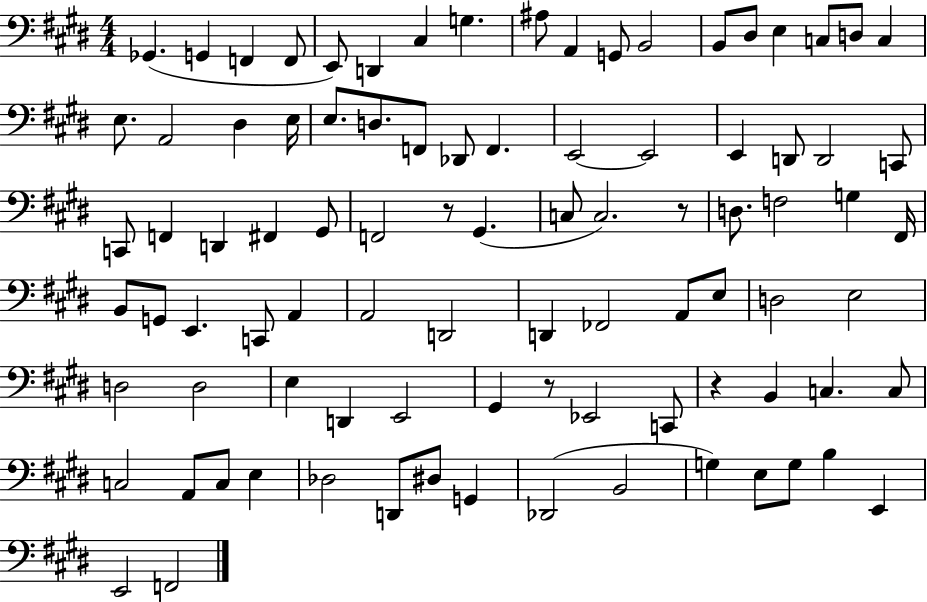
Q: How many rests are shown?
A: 4